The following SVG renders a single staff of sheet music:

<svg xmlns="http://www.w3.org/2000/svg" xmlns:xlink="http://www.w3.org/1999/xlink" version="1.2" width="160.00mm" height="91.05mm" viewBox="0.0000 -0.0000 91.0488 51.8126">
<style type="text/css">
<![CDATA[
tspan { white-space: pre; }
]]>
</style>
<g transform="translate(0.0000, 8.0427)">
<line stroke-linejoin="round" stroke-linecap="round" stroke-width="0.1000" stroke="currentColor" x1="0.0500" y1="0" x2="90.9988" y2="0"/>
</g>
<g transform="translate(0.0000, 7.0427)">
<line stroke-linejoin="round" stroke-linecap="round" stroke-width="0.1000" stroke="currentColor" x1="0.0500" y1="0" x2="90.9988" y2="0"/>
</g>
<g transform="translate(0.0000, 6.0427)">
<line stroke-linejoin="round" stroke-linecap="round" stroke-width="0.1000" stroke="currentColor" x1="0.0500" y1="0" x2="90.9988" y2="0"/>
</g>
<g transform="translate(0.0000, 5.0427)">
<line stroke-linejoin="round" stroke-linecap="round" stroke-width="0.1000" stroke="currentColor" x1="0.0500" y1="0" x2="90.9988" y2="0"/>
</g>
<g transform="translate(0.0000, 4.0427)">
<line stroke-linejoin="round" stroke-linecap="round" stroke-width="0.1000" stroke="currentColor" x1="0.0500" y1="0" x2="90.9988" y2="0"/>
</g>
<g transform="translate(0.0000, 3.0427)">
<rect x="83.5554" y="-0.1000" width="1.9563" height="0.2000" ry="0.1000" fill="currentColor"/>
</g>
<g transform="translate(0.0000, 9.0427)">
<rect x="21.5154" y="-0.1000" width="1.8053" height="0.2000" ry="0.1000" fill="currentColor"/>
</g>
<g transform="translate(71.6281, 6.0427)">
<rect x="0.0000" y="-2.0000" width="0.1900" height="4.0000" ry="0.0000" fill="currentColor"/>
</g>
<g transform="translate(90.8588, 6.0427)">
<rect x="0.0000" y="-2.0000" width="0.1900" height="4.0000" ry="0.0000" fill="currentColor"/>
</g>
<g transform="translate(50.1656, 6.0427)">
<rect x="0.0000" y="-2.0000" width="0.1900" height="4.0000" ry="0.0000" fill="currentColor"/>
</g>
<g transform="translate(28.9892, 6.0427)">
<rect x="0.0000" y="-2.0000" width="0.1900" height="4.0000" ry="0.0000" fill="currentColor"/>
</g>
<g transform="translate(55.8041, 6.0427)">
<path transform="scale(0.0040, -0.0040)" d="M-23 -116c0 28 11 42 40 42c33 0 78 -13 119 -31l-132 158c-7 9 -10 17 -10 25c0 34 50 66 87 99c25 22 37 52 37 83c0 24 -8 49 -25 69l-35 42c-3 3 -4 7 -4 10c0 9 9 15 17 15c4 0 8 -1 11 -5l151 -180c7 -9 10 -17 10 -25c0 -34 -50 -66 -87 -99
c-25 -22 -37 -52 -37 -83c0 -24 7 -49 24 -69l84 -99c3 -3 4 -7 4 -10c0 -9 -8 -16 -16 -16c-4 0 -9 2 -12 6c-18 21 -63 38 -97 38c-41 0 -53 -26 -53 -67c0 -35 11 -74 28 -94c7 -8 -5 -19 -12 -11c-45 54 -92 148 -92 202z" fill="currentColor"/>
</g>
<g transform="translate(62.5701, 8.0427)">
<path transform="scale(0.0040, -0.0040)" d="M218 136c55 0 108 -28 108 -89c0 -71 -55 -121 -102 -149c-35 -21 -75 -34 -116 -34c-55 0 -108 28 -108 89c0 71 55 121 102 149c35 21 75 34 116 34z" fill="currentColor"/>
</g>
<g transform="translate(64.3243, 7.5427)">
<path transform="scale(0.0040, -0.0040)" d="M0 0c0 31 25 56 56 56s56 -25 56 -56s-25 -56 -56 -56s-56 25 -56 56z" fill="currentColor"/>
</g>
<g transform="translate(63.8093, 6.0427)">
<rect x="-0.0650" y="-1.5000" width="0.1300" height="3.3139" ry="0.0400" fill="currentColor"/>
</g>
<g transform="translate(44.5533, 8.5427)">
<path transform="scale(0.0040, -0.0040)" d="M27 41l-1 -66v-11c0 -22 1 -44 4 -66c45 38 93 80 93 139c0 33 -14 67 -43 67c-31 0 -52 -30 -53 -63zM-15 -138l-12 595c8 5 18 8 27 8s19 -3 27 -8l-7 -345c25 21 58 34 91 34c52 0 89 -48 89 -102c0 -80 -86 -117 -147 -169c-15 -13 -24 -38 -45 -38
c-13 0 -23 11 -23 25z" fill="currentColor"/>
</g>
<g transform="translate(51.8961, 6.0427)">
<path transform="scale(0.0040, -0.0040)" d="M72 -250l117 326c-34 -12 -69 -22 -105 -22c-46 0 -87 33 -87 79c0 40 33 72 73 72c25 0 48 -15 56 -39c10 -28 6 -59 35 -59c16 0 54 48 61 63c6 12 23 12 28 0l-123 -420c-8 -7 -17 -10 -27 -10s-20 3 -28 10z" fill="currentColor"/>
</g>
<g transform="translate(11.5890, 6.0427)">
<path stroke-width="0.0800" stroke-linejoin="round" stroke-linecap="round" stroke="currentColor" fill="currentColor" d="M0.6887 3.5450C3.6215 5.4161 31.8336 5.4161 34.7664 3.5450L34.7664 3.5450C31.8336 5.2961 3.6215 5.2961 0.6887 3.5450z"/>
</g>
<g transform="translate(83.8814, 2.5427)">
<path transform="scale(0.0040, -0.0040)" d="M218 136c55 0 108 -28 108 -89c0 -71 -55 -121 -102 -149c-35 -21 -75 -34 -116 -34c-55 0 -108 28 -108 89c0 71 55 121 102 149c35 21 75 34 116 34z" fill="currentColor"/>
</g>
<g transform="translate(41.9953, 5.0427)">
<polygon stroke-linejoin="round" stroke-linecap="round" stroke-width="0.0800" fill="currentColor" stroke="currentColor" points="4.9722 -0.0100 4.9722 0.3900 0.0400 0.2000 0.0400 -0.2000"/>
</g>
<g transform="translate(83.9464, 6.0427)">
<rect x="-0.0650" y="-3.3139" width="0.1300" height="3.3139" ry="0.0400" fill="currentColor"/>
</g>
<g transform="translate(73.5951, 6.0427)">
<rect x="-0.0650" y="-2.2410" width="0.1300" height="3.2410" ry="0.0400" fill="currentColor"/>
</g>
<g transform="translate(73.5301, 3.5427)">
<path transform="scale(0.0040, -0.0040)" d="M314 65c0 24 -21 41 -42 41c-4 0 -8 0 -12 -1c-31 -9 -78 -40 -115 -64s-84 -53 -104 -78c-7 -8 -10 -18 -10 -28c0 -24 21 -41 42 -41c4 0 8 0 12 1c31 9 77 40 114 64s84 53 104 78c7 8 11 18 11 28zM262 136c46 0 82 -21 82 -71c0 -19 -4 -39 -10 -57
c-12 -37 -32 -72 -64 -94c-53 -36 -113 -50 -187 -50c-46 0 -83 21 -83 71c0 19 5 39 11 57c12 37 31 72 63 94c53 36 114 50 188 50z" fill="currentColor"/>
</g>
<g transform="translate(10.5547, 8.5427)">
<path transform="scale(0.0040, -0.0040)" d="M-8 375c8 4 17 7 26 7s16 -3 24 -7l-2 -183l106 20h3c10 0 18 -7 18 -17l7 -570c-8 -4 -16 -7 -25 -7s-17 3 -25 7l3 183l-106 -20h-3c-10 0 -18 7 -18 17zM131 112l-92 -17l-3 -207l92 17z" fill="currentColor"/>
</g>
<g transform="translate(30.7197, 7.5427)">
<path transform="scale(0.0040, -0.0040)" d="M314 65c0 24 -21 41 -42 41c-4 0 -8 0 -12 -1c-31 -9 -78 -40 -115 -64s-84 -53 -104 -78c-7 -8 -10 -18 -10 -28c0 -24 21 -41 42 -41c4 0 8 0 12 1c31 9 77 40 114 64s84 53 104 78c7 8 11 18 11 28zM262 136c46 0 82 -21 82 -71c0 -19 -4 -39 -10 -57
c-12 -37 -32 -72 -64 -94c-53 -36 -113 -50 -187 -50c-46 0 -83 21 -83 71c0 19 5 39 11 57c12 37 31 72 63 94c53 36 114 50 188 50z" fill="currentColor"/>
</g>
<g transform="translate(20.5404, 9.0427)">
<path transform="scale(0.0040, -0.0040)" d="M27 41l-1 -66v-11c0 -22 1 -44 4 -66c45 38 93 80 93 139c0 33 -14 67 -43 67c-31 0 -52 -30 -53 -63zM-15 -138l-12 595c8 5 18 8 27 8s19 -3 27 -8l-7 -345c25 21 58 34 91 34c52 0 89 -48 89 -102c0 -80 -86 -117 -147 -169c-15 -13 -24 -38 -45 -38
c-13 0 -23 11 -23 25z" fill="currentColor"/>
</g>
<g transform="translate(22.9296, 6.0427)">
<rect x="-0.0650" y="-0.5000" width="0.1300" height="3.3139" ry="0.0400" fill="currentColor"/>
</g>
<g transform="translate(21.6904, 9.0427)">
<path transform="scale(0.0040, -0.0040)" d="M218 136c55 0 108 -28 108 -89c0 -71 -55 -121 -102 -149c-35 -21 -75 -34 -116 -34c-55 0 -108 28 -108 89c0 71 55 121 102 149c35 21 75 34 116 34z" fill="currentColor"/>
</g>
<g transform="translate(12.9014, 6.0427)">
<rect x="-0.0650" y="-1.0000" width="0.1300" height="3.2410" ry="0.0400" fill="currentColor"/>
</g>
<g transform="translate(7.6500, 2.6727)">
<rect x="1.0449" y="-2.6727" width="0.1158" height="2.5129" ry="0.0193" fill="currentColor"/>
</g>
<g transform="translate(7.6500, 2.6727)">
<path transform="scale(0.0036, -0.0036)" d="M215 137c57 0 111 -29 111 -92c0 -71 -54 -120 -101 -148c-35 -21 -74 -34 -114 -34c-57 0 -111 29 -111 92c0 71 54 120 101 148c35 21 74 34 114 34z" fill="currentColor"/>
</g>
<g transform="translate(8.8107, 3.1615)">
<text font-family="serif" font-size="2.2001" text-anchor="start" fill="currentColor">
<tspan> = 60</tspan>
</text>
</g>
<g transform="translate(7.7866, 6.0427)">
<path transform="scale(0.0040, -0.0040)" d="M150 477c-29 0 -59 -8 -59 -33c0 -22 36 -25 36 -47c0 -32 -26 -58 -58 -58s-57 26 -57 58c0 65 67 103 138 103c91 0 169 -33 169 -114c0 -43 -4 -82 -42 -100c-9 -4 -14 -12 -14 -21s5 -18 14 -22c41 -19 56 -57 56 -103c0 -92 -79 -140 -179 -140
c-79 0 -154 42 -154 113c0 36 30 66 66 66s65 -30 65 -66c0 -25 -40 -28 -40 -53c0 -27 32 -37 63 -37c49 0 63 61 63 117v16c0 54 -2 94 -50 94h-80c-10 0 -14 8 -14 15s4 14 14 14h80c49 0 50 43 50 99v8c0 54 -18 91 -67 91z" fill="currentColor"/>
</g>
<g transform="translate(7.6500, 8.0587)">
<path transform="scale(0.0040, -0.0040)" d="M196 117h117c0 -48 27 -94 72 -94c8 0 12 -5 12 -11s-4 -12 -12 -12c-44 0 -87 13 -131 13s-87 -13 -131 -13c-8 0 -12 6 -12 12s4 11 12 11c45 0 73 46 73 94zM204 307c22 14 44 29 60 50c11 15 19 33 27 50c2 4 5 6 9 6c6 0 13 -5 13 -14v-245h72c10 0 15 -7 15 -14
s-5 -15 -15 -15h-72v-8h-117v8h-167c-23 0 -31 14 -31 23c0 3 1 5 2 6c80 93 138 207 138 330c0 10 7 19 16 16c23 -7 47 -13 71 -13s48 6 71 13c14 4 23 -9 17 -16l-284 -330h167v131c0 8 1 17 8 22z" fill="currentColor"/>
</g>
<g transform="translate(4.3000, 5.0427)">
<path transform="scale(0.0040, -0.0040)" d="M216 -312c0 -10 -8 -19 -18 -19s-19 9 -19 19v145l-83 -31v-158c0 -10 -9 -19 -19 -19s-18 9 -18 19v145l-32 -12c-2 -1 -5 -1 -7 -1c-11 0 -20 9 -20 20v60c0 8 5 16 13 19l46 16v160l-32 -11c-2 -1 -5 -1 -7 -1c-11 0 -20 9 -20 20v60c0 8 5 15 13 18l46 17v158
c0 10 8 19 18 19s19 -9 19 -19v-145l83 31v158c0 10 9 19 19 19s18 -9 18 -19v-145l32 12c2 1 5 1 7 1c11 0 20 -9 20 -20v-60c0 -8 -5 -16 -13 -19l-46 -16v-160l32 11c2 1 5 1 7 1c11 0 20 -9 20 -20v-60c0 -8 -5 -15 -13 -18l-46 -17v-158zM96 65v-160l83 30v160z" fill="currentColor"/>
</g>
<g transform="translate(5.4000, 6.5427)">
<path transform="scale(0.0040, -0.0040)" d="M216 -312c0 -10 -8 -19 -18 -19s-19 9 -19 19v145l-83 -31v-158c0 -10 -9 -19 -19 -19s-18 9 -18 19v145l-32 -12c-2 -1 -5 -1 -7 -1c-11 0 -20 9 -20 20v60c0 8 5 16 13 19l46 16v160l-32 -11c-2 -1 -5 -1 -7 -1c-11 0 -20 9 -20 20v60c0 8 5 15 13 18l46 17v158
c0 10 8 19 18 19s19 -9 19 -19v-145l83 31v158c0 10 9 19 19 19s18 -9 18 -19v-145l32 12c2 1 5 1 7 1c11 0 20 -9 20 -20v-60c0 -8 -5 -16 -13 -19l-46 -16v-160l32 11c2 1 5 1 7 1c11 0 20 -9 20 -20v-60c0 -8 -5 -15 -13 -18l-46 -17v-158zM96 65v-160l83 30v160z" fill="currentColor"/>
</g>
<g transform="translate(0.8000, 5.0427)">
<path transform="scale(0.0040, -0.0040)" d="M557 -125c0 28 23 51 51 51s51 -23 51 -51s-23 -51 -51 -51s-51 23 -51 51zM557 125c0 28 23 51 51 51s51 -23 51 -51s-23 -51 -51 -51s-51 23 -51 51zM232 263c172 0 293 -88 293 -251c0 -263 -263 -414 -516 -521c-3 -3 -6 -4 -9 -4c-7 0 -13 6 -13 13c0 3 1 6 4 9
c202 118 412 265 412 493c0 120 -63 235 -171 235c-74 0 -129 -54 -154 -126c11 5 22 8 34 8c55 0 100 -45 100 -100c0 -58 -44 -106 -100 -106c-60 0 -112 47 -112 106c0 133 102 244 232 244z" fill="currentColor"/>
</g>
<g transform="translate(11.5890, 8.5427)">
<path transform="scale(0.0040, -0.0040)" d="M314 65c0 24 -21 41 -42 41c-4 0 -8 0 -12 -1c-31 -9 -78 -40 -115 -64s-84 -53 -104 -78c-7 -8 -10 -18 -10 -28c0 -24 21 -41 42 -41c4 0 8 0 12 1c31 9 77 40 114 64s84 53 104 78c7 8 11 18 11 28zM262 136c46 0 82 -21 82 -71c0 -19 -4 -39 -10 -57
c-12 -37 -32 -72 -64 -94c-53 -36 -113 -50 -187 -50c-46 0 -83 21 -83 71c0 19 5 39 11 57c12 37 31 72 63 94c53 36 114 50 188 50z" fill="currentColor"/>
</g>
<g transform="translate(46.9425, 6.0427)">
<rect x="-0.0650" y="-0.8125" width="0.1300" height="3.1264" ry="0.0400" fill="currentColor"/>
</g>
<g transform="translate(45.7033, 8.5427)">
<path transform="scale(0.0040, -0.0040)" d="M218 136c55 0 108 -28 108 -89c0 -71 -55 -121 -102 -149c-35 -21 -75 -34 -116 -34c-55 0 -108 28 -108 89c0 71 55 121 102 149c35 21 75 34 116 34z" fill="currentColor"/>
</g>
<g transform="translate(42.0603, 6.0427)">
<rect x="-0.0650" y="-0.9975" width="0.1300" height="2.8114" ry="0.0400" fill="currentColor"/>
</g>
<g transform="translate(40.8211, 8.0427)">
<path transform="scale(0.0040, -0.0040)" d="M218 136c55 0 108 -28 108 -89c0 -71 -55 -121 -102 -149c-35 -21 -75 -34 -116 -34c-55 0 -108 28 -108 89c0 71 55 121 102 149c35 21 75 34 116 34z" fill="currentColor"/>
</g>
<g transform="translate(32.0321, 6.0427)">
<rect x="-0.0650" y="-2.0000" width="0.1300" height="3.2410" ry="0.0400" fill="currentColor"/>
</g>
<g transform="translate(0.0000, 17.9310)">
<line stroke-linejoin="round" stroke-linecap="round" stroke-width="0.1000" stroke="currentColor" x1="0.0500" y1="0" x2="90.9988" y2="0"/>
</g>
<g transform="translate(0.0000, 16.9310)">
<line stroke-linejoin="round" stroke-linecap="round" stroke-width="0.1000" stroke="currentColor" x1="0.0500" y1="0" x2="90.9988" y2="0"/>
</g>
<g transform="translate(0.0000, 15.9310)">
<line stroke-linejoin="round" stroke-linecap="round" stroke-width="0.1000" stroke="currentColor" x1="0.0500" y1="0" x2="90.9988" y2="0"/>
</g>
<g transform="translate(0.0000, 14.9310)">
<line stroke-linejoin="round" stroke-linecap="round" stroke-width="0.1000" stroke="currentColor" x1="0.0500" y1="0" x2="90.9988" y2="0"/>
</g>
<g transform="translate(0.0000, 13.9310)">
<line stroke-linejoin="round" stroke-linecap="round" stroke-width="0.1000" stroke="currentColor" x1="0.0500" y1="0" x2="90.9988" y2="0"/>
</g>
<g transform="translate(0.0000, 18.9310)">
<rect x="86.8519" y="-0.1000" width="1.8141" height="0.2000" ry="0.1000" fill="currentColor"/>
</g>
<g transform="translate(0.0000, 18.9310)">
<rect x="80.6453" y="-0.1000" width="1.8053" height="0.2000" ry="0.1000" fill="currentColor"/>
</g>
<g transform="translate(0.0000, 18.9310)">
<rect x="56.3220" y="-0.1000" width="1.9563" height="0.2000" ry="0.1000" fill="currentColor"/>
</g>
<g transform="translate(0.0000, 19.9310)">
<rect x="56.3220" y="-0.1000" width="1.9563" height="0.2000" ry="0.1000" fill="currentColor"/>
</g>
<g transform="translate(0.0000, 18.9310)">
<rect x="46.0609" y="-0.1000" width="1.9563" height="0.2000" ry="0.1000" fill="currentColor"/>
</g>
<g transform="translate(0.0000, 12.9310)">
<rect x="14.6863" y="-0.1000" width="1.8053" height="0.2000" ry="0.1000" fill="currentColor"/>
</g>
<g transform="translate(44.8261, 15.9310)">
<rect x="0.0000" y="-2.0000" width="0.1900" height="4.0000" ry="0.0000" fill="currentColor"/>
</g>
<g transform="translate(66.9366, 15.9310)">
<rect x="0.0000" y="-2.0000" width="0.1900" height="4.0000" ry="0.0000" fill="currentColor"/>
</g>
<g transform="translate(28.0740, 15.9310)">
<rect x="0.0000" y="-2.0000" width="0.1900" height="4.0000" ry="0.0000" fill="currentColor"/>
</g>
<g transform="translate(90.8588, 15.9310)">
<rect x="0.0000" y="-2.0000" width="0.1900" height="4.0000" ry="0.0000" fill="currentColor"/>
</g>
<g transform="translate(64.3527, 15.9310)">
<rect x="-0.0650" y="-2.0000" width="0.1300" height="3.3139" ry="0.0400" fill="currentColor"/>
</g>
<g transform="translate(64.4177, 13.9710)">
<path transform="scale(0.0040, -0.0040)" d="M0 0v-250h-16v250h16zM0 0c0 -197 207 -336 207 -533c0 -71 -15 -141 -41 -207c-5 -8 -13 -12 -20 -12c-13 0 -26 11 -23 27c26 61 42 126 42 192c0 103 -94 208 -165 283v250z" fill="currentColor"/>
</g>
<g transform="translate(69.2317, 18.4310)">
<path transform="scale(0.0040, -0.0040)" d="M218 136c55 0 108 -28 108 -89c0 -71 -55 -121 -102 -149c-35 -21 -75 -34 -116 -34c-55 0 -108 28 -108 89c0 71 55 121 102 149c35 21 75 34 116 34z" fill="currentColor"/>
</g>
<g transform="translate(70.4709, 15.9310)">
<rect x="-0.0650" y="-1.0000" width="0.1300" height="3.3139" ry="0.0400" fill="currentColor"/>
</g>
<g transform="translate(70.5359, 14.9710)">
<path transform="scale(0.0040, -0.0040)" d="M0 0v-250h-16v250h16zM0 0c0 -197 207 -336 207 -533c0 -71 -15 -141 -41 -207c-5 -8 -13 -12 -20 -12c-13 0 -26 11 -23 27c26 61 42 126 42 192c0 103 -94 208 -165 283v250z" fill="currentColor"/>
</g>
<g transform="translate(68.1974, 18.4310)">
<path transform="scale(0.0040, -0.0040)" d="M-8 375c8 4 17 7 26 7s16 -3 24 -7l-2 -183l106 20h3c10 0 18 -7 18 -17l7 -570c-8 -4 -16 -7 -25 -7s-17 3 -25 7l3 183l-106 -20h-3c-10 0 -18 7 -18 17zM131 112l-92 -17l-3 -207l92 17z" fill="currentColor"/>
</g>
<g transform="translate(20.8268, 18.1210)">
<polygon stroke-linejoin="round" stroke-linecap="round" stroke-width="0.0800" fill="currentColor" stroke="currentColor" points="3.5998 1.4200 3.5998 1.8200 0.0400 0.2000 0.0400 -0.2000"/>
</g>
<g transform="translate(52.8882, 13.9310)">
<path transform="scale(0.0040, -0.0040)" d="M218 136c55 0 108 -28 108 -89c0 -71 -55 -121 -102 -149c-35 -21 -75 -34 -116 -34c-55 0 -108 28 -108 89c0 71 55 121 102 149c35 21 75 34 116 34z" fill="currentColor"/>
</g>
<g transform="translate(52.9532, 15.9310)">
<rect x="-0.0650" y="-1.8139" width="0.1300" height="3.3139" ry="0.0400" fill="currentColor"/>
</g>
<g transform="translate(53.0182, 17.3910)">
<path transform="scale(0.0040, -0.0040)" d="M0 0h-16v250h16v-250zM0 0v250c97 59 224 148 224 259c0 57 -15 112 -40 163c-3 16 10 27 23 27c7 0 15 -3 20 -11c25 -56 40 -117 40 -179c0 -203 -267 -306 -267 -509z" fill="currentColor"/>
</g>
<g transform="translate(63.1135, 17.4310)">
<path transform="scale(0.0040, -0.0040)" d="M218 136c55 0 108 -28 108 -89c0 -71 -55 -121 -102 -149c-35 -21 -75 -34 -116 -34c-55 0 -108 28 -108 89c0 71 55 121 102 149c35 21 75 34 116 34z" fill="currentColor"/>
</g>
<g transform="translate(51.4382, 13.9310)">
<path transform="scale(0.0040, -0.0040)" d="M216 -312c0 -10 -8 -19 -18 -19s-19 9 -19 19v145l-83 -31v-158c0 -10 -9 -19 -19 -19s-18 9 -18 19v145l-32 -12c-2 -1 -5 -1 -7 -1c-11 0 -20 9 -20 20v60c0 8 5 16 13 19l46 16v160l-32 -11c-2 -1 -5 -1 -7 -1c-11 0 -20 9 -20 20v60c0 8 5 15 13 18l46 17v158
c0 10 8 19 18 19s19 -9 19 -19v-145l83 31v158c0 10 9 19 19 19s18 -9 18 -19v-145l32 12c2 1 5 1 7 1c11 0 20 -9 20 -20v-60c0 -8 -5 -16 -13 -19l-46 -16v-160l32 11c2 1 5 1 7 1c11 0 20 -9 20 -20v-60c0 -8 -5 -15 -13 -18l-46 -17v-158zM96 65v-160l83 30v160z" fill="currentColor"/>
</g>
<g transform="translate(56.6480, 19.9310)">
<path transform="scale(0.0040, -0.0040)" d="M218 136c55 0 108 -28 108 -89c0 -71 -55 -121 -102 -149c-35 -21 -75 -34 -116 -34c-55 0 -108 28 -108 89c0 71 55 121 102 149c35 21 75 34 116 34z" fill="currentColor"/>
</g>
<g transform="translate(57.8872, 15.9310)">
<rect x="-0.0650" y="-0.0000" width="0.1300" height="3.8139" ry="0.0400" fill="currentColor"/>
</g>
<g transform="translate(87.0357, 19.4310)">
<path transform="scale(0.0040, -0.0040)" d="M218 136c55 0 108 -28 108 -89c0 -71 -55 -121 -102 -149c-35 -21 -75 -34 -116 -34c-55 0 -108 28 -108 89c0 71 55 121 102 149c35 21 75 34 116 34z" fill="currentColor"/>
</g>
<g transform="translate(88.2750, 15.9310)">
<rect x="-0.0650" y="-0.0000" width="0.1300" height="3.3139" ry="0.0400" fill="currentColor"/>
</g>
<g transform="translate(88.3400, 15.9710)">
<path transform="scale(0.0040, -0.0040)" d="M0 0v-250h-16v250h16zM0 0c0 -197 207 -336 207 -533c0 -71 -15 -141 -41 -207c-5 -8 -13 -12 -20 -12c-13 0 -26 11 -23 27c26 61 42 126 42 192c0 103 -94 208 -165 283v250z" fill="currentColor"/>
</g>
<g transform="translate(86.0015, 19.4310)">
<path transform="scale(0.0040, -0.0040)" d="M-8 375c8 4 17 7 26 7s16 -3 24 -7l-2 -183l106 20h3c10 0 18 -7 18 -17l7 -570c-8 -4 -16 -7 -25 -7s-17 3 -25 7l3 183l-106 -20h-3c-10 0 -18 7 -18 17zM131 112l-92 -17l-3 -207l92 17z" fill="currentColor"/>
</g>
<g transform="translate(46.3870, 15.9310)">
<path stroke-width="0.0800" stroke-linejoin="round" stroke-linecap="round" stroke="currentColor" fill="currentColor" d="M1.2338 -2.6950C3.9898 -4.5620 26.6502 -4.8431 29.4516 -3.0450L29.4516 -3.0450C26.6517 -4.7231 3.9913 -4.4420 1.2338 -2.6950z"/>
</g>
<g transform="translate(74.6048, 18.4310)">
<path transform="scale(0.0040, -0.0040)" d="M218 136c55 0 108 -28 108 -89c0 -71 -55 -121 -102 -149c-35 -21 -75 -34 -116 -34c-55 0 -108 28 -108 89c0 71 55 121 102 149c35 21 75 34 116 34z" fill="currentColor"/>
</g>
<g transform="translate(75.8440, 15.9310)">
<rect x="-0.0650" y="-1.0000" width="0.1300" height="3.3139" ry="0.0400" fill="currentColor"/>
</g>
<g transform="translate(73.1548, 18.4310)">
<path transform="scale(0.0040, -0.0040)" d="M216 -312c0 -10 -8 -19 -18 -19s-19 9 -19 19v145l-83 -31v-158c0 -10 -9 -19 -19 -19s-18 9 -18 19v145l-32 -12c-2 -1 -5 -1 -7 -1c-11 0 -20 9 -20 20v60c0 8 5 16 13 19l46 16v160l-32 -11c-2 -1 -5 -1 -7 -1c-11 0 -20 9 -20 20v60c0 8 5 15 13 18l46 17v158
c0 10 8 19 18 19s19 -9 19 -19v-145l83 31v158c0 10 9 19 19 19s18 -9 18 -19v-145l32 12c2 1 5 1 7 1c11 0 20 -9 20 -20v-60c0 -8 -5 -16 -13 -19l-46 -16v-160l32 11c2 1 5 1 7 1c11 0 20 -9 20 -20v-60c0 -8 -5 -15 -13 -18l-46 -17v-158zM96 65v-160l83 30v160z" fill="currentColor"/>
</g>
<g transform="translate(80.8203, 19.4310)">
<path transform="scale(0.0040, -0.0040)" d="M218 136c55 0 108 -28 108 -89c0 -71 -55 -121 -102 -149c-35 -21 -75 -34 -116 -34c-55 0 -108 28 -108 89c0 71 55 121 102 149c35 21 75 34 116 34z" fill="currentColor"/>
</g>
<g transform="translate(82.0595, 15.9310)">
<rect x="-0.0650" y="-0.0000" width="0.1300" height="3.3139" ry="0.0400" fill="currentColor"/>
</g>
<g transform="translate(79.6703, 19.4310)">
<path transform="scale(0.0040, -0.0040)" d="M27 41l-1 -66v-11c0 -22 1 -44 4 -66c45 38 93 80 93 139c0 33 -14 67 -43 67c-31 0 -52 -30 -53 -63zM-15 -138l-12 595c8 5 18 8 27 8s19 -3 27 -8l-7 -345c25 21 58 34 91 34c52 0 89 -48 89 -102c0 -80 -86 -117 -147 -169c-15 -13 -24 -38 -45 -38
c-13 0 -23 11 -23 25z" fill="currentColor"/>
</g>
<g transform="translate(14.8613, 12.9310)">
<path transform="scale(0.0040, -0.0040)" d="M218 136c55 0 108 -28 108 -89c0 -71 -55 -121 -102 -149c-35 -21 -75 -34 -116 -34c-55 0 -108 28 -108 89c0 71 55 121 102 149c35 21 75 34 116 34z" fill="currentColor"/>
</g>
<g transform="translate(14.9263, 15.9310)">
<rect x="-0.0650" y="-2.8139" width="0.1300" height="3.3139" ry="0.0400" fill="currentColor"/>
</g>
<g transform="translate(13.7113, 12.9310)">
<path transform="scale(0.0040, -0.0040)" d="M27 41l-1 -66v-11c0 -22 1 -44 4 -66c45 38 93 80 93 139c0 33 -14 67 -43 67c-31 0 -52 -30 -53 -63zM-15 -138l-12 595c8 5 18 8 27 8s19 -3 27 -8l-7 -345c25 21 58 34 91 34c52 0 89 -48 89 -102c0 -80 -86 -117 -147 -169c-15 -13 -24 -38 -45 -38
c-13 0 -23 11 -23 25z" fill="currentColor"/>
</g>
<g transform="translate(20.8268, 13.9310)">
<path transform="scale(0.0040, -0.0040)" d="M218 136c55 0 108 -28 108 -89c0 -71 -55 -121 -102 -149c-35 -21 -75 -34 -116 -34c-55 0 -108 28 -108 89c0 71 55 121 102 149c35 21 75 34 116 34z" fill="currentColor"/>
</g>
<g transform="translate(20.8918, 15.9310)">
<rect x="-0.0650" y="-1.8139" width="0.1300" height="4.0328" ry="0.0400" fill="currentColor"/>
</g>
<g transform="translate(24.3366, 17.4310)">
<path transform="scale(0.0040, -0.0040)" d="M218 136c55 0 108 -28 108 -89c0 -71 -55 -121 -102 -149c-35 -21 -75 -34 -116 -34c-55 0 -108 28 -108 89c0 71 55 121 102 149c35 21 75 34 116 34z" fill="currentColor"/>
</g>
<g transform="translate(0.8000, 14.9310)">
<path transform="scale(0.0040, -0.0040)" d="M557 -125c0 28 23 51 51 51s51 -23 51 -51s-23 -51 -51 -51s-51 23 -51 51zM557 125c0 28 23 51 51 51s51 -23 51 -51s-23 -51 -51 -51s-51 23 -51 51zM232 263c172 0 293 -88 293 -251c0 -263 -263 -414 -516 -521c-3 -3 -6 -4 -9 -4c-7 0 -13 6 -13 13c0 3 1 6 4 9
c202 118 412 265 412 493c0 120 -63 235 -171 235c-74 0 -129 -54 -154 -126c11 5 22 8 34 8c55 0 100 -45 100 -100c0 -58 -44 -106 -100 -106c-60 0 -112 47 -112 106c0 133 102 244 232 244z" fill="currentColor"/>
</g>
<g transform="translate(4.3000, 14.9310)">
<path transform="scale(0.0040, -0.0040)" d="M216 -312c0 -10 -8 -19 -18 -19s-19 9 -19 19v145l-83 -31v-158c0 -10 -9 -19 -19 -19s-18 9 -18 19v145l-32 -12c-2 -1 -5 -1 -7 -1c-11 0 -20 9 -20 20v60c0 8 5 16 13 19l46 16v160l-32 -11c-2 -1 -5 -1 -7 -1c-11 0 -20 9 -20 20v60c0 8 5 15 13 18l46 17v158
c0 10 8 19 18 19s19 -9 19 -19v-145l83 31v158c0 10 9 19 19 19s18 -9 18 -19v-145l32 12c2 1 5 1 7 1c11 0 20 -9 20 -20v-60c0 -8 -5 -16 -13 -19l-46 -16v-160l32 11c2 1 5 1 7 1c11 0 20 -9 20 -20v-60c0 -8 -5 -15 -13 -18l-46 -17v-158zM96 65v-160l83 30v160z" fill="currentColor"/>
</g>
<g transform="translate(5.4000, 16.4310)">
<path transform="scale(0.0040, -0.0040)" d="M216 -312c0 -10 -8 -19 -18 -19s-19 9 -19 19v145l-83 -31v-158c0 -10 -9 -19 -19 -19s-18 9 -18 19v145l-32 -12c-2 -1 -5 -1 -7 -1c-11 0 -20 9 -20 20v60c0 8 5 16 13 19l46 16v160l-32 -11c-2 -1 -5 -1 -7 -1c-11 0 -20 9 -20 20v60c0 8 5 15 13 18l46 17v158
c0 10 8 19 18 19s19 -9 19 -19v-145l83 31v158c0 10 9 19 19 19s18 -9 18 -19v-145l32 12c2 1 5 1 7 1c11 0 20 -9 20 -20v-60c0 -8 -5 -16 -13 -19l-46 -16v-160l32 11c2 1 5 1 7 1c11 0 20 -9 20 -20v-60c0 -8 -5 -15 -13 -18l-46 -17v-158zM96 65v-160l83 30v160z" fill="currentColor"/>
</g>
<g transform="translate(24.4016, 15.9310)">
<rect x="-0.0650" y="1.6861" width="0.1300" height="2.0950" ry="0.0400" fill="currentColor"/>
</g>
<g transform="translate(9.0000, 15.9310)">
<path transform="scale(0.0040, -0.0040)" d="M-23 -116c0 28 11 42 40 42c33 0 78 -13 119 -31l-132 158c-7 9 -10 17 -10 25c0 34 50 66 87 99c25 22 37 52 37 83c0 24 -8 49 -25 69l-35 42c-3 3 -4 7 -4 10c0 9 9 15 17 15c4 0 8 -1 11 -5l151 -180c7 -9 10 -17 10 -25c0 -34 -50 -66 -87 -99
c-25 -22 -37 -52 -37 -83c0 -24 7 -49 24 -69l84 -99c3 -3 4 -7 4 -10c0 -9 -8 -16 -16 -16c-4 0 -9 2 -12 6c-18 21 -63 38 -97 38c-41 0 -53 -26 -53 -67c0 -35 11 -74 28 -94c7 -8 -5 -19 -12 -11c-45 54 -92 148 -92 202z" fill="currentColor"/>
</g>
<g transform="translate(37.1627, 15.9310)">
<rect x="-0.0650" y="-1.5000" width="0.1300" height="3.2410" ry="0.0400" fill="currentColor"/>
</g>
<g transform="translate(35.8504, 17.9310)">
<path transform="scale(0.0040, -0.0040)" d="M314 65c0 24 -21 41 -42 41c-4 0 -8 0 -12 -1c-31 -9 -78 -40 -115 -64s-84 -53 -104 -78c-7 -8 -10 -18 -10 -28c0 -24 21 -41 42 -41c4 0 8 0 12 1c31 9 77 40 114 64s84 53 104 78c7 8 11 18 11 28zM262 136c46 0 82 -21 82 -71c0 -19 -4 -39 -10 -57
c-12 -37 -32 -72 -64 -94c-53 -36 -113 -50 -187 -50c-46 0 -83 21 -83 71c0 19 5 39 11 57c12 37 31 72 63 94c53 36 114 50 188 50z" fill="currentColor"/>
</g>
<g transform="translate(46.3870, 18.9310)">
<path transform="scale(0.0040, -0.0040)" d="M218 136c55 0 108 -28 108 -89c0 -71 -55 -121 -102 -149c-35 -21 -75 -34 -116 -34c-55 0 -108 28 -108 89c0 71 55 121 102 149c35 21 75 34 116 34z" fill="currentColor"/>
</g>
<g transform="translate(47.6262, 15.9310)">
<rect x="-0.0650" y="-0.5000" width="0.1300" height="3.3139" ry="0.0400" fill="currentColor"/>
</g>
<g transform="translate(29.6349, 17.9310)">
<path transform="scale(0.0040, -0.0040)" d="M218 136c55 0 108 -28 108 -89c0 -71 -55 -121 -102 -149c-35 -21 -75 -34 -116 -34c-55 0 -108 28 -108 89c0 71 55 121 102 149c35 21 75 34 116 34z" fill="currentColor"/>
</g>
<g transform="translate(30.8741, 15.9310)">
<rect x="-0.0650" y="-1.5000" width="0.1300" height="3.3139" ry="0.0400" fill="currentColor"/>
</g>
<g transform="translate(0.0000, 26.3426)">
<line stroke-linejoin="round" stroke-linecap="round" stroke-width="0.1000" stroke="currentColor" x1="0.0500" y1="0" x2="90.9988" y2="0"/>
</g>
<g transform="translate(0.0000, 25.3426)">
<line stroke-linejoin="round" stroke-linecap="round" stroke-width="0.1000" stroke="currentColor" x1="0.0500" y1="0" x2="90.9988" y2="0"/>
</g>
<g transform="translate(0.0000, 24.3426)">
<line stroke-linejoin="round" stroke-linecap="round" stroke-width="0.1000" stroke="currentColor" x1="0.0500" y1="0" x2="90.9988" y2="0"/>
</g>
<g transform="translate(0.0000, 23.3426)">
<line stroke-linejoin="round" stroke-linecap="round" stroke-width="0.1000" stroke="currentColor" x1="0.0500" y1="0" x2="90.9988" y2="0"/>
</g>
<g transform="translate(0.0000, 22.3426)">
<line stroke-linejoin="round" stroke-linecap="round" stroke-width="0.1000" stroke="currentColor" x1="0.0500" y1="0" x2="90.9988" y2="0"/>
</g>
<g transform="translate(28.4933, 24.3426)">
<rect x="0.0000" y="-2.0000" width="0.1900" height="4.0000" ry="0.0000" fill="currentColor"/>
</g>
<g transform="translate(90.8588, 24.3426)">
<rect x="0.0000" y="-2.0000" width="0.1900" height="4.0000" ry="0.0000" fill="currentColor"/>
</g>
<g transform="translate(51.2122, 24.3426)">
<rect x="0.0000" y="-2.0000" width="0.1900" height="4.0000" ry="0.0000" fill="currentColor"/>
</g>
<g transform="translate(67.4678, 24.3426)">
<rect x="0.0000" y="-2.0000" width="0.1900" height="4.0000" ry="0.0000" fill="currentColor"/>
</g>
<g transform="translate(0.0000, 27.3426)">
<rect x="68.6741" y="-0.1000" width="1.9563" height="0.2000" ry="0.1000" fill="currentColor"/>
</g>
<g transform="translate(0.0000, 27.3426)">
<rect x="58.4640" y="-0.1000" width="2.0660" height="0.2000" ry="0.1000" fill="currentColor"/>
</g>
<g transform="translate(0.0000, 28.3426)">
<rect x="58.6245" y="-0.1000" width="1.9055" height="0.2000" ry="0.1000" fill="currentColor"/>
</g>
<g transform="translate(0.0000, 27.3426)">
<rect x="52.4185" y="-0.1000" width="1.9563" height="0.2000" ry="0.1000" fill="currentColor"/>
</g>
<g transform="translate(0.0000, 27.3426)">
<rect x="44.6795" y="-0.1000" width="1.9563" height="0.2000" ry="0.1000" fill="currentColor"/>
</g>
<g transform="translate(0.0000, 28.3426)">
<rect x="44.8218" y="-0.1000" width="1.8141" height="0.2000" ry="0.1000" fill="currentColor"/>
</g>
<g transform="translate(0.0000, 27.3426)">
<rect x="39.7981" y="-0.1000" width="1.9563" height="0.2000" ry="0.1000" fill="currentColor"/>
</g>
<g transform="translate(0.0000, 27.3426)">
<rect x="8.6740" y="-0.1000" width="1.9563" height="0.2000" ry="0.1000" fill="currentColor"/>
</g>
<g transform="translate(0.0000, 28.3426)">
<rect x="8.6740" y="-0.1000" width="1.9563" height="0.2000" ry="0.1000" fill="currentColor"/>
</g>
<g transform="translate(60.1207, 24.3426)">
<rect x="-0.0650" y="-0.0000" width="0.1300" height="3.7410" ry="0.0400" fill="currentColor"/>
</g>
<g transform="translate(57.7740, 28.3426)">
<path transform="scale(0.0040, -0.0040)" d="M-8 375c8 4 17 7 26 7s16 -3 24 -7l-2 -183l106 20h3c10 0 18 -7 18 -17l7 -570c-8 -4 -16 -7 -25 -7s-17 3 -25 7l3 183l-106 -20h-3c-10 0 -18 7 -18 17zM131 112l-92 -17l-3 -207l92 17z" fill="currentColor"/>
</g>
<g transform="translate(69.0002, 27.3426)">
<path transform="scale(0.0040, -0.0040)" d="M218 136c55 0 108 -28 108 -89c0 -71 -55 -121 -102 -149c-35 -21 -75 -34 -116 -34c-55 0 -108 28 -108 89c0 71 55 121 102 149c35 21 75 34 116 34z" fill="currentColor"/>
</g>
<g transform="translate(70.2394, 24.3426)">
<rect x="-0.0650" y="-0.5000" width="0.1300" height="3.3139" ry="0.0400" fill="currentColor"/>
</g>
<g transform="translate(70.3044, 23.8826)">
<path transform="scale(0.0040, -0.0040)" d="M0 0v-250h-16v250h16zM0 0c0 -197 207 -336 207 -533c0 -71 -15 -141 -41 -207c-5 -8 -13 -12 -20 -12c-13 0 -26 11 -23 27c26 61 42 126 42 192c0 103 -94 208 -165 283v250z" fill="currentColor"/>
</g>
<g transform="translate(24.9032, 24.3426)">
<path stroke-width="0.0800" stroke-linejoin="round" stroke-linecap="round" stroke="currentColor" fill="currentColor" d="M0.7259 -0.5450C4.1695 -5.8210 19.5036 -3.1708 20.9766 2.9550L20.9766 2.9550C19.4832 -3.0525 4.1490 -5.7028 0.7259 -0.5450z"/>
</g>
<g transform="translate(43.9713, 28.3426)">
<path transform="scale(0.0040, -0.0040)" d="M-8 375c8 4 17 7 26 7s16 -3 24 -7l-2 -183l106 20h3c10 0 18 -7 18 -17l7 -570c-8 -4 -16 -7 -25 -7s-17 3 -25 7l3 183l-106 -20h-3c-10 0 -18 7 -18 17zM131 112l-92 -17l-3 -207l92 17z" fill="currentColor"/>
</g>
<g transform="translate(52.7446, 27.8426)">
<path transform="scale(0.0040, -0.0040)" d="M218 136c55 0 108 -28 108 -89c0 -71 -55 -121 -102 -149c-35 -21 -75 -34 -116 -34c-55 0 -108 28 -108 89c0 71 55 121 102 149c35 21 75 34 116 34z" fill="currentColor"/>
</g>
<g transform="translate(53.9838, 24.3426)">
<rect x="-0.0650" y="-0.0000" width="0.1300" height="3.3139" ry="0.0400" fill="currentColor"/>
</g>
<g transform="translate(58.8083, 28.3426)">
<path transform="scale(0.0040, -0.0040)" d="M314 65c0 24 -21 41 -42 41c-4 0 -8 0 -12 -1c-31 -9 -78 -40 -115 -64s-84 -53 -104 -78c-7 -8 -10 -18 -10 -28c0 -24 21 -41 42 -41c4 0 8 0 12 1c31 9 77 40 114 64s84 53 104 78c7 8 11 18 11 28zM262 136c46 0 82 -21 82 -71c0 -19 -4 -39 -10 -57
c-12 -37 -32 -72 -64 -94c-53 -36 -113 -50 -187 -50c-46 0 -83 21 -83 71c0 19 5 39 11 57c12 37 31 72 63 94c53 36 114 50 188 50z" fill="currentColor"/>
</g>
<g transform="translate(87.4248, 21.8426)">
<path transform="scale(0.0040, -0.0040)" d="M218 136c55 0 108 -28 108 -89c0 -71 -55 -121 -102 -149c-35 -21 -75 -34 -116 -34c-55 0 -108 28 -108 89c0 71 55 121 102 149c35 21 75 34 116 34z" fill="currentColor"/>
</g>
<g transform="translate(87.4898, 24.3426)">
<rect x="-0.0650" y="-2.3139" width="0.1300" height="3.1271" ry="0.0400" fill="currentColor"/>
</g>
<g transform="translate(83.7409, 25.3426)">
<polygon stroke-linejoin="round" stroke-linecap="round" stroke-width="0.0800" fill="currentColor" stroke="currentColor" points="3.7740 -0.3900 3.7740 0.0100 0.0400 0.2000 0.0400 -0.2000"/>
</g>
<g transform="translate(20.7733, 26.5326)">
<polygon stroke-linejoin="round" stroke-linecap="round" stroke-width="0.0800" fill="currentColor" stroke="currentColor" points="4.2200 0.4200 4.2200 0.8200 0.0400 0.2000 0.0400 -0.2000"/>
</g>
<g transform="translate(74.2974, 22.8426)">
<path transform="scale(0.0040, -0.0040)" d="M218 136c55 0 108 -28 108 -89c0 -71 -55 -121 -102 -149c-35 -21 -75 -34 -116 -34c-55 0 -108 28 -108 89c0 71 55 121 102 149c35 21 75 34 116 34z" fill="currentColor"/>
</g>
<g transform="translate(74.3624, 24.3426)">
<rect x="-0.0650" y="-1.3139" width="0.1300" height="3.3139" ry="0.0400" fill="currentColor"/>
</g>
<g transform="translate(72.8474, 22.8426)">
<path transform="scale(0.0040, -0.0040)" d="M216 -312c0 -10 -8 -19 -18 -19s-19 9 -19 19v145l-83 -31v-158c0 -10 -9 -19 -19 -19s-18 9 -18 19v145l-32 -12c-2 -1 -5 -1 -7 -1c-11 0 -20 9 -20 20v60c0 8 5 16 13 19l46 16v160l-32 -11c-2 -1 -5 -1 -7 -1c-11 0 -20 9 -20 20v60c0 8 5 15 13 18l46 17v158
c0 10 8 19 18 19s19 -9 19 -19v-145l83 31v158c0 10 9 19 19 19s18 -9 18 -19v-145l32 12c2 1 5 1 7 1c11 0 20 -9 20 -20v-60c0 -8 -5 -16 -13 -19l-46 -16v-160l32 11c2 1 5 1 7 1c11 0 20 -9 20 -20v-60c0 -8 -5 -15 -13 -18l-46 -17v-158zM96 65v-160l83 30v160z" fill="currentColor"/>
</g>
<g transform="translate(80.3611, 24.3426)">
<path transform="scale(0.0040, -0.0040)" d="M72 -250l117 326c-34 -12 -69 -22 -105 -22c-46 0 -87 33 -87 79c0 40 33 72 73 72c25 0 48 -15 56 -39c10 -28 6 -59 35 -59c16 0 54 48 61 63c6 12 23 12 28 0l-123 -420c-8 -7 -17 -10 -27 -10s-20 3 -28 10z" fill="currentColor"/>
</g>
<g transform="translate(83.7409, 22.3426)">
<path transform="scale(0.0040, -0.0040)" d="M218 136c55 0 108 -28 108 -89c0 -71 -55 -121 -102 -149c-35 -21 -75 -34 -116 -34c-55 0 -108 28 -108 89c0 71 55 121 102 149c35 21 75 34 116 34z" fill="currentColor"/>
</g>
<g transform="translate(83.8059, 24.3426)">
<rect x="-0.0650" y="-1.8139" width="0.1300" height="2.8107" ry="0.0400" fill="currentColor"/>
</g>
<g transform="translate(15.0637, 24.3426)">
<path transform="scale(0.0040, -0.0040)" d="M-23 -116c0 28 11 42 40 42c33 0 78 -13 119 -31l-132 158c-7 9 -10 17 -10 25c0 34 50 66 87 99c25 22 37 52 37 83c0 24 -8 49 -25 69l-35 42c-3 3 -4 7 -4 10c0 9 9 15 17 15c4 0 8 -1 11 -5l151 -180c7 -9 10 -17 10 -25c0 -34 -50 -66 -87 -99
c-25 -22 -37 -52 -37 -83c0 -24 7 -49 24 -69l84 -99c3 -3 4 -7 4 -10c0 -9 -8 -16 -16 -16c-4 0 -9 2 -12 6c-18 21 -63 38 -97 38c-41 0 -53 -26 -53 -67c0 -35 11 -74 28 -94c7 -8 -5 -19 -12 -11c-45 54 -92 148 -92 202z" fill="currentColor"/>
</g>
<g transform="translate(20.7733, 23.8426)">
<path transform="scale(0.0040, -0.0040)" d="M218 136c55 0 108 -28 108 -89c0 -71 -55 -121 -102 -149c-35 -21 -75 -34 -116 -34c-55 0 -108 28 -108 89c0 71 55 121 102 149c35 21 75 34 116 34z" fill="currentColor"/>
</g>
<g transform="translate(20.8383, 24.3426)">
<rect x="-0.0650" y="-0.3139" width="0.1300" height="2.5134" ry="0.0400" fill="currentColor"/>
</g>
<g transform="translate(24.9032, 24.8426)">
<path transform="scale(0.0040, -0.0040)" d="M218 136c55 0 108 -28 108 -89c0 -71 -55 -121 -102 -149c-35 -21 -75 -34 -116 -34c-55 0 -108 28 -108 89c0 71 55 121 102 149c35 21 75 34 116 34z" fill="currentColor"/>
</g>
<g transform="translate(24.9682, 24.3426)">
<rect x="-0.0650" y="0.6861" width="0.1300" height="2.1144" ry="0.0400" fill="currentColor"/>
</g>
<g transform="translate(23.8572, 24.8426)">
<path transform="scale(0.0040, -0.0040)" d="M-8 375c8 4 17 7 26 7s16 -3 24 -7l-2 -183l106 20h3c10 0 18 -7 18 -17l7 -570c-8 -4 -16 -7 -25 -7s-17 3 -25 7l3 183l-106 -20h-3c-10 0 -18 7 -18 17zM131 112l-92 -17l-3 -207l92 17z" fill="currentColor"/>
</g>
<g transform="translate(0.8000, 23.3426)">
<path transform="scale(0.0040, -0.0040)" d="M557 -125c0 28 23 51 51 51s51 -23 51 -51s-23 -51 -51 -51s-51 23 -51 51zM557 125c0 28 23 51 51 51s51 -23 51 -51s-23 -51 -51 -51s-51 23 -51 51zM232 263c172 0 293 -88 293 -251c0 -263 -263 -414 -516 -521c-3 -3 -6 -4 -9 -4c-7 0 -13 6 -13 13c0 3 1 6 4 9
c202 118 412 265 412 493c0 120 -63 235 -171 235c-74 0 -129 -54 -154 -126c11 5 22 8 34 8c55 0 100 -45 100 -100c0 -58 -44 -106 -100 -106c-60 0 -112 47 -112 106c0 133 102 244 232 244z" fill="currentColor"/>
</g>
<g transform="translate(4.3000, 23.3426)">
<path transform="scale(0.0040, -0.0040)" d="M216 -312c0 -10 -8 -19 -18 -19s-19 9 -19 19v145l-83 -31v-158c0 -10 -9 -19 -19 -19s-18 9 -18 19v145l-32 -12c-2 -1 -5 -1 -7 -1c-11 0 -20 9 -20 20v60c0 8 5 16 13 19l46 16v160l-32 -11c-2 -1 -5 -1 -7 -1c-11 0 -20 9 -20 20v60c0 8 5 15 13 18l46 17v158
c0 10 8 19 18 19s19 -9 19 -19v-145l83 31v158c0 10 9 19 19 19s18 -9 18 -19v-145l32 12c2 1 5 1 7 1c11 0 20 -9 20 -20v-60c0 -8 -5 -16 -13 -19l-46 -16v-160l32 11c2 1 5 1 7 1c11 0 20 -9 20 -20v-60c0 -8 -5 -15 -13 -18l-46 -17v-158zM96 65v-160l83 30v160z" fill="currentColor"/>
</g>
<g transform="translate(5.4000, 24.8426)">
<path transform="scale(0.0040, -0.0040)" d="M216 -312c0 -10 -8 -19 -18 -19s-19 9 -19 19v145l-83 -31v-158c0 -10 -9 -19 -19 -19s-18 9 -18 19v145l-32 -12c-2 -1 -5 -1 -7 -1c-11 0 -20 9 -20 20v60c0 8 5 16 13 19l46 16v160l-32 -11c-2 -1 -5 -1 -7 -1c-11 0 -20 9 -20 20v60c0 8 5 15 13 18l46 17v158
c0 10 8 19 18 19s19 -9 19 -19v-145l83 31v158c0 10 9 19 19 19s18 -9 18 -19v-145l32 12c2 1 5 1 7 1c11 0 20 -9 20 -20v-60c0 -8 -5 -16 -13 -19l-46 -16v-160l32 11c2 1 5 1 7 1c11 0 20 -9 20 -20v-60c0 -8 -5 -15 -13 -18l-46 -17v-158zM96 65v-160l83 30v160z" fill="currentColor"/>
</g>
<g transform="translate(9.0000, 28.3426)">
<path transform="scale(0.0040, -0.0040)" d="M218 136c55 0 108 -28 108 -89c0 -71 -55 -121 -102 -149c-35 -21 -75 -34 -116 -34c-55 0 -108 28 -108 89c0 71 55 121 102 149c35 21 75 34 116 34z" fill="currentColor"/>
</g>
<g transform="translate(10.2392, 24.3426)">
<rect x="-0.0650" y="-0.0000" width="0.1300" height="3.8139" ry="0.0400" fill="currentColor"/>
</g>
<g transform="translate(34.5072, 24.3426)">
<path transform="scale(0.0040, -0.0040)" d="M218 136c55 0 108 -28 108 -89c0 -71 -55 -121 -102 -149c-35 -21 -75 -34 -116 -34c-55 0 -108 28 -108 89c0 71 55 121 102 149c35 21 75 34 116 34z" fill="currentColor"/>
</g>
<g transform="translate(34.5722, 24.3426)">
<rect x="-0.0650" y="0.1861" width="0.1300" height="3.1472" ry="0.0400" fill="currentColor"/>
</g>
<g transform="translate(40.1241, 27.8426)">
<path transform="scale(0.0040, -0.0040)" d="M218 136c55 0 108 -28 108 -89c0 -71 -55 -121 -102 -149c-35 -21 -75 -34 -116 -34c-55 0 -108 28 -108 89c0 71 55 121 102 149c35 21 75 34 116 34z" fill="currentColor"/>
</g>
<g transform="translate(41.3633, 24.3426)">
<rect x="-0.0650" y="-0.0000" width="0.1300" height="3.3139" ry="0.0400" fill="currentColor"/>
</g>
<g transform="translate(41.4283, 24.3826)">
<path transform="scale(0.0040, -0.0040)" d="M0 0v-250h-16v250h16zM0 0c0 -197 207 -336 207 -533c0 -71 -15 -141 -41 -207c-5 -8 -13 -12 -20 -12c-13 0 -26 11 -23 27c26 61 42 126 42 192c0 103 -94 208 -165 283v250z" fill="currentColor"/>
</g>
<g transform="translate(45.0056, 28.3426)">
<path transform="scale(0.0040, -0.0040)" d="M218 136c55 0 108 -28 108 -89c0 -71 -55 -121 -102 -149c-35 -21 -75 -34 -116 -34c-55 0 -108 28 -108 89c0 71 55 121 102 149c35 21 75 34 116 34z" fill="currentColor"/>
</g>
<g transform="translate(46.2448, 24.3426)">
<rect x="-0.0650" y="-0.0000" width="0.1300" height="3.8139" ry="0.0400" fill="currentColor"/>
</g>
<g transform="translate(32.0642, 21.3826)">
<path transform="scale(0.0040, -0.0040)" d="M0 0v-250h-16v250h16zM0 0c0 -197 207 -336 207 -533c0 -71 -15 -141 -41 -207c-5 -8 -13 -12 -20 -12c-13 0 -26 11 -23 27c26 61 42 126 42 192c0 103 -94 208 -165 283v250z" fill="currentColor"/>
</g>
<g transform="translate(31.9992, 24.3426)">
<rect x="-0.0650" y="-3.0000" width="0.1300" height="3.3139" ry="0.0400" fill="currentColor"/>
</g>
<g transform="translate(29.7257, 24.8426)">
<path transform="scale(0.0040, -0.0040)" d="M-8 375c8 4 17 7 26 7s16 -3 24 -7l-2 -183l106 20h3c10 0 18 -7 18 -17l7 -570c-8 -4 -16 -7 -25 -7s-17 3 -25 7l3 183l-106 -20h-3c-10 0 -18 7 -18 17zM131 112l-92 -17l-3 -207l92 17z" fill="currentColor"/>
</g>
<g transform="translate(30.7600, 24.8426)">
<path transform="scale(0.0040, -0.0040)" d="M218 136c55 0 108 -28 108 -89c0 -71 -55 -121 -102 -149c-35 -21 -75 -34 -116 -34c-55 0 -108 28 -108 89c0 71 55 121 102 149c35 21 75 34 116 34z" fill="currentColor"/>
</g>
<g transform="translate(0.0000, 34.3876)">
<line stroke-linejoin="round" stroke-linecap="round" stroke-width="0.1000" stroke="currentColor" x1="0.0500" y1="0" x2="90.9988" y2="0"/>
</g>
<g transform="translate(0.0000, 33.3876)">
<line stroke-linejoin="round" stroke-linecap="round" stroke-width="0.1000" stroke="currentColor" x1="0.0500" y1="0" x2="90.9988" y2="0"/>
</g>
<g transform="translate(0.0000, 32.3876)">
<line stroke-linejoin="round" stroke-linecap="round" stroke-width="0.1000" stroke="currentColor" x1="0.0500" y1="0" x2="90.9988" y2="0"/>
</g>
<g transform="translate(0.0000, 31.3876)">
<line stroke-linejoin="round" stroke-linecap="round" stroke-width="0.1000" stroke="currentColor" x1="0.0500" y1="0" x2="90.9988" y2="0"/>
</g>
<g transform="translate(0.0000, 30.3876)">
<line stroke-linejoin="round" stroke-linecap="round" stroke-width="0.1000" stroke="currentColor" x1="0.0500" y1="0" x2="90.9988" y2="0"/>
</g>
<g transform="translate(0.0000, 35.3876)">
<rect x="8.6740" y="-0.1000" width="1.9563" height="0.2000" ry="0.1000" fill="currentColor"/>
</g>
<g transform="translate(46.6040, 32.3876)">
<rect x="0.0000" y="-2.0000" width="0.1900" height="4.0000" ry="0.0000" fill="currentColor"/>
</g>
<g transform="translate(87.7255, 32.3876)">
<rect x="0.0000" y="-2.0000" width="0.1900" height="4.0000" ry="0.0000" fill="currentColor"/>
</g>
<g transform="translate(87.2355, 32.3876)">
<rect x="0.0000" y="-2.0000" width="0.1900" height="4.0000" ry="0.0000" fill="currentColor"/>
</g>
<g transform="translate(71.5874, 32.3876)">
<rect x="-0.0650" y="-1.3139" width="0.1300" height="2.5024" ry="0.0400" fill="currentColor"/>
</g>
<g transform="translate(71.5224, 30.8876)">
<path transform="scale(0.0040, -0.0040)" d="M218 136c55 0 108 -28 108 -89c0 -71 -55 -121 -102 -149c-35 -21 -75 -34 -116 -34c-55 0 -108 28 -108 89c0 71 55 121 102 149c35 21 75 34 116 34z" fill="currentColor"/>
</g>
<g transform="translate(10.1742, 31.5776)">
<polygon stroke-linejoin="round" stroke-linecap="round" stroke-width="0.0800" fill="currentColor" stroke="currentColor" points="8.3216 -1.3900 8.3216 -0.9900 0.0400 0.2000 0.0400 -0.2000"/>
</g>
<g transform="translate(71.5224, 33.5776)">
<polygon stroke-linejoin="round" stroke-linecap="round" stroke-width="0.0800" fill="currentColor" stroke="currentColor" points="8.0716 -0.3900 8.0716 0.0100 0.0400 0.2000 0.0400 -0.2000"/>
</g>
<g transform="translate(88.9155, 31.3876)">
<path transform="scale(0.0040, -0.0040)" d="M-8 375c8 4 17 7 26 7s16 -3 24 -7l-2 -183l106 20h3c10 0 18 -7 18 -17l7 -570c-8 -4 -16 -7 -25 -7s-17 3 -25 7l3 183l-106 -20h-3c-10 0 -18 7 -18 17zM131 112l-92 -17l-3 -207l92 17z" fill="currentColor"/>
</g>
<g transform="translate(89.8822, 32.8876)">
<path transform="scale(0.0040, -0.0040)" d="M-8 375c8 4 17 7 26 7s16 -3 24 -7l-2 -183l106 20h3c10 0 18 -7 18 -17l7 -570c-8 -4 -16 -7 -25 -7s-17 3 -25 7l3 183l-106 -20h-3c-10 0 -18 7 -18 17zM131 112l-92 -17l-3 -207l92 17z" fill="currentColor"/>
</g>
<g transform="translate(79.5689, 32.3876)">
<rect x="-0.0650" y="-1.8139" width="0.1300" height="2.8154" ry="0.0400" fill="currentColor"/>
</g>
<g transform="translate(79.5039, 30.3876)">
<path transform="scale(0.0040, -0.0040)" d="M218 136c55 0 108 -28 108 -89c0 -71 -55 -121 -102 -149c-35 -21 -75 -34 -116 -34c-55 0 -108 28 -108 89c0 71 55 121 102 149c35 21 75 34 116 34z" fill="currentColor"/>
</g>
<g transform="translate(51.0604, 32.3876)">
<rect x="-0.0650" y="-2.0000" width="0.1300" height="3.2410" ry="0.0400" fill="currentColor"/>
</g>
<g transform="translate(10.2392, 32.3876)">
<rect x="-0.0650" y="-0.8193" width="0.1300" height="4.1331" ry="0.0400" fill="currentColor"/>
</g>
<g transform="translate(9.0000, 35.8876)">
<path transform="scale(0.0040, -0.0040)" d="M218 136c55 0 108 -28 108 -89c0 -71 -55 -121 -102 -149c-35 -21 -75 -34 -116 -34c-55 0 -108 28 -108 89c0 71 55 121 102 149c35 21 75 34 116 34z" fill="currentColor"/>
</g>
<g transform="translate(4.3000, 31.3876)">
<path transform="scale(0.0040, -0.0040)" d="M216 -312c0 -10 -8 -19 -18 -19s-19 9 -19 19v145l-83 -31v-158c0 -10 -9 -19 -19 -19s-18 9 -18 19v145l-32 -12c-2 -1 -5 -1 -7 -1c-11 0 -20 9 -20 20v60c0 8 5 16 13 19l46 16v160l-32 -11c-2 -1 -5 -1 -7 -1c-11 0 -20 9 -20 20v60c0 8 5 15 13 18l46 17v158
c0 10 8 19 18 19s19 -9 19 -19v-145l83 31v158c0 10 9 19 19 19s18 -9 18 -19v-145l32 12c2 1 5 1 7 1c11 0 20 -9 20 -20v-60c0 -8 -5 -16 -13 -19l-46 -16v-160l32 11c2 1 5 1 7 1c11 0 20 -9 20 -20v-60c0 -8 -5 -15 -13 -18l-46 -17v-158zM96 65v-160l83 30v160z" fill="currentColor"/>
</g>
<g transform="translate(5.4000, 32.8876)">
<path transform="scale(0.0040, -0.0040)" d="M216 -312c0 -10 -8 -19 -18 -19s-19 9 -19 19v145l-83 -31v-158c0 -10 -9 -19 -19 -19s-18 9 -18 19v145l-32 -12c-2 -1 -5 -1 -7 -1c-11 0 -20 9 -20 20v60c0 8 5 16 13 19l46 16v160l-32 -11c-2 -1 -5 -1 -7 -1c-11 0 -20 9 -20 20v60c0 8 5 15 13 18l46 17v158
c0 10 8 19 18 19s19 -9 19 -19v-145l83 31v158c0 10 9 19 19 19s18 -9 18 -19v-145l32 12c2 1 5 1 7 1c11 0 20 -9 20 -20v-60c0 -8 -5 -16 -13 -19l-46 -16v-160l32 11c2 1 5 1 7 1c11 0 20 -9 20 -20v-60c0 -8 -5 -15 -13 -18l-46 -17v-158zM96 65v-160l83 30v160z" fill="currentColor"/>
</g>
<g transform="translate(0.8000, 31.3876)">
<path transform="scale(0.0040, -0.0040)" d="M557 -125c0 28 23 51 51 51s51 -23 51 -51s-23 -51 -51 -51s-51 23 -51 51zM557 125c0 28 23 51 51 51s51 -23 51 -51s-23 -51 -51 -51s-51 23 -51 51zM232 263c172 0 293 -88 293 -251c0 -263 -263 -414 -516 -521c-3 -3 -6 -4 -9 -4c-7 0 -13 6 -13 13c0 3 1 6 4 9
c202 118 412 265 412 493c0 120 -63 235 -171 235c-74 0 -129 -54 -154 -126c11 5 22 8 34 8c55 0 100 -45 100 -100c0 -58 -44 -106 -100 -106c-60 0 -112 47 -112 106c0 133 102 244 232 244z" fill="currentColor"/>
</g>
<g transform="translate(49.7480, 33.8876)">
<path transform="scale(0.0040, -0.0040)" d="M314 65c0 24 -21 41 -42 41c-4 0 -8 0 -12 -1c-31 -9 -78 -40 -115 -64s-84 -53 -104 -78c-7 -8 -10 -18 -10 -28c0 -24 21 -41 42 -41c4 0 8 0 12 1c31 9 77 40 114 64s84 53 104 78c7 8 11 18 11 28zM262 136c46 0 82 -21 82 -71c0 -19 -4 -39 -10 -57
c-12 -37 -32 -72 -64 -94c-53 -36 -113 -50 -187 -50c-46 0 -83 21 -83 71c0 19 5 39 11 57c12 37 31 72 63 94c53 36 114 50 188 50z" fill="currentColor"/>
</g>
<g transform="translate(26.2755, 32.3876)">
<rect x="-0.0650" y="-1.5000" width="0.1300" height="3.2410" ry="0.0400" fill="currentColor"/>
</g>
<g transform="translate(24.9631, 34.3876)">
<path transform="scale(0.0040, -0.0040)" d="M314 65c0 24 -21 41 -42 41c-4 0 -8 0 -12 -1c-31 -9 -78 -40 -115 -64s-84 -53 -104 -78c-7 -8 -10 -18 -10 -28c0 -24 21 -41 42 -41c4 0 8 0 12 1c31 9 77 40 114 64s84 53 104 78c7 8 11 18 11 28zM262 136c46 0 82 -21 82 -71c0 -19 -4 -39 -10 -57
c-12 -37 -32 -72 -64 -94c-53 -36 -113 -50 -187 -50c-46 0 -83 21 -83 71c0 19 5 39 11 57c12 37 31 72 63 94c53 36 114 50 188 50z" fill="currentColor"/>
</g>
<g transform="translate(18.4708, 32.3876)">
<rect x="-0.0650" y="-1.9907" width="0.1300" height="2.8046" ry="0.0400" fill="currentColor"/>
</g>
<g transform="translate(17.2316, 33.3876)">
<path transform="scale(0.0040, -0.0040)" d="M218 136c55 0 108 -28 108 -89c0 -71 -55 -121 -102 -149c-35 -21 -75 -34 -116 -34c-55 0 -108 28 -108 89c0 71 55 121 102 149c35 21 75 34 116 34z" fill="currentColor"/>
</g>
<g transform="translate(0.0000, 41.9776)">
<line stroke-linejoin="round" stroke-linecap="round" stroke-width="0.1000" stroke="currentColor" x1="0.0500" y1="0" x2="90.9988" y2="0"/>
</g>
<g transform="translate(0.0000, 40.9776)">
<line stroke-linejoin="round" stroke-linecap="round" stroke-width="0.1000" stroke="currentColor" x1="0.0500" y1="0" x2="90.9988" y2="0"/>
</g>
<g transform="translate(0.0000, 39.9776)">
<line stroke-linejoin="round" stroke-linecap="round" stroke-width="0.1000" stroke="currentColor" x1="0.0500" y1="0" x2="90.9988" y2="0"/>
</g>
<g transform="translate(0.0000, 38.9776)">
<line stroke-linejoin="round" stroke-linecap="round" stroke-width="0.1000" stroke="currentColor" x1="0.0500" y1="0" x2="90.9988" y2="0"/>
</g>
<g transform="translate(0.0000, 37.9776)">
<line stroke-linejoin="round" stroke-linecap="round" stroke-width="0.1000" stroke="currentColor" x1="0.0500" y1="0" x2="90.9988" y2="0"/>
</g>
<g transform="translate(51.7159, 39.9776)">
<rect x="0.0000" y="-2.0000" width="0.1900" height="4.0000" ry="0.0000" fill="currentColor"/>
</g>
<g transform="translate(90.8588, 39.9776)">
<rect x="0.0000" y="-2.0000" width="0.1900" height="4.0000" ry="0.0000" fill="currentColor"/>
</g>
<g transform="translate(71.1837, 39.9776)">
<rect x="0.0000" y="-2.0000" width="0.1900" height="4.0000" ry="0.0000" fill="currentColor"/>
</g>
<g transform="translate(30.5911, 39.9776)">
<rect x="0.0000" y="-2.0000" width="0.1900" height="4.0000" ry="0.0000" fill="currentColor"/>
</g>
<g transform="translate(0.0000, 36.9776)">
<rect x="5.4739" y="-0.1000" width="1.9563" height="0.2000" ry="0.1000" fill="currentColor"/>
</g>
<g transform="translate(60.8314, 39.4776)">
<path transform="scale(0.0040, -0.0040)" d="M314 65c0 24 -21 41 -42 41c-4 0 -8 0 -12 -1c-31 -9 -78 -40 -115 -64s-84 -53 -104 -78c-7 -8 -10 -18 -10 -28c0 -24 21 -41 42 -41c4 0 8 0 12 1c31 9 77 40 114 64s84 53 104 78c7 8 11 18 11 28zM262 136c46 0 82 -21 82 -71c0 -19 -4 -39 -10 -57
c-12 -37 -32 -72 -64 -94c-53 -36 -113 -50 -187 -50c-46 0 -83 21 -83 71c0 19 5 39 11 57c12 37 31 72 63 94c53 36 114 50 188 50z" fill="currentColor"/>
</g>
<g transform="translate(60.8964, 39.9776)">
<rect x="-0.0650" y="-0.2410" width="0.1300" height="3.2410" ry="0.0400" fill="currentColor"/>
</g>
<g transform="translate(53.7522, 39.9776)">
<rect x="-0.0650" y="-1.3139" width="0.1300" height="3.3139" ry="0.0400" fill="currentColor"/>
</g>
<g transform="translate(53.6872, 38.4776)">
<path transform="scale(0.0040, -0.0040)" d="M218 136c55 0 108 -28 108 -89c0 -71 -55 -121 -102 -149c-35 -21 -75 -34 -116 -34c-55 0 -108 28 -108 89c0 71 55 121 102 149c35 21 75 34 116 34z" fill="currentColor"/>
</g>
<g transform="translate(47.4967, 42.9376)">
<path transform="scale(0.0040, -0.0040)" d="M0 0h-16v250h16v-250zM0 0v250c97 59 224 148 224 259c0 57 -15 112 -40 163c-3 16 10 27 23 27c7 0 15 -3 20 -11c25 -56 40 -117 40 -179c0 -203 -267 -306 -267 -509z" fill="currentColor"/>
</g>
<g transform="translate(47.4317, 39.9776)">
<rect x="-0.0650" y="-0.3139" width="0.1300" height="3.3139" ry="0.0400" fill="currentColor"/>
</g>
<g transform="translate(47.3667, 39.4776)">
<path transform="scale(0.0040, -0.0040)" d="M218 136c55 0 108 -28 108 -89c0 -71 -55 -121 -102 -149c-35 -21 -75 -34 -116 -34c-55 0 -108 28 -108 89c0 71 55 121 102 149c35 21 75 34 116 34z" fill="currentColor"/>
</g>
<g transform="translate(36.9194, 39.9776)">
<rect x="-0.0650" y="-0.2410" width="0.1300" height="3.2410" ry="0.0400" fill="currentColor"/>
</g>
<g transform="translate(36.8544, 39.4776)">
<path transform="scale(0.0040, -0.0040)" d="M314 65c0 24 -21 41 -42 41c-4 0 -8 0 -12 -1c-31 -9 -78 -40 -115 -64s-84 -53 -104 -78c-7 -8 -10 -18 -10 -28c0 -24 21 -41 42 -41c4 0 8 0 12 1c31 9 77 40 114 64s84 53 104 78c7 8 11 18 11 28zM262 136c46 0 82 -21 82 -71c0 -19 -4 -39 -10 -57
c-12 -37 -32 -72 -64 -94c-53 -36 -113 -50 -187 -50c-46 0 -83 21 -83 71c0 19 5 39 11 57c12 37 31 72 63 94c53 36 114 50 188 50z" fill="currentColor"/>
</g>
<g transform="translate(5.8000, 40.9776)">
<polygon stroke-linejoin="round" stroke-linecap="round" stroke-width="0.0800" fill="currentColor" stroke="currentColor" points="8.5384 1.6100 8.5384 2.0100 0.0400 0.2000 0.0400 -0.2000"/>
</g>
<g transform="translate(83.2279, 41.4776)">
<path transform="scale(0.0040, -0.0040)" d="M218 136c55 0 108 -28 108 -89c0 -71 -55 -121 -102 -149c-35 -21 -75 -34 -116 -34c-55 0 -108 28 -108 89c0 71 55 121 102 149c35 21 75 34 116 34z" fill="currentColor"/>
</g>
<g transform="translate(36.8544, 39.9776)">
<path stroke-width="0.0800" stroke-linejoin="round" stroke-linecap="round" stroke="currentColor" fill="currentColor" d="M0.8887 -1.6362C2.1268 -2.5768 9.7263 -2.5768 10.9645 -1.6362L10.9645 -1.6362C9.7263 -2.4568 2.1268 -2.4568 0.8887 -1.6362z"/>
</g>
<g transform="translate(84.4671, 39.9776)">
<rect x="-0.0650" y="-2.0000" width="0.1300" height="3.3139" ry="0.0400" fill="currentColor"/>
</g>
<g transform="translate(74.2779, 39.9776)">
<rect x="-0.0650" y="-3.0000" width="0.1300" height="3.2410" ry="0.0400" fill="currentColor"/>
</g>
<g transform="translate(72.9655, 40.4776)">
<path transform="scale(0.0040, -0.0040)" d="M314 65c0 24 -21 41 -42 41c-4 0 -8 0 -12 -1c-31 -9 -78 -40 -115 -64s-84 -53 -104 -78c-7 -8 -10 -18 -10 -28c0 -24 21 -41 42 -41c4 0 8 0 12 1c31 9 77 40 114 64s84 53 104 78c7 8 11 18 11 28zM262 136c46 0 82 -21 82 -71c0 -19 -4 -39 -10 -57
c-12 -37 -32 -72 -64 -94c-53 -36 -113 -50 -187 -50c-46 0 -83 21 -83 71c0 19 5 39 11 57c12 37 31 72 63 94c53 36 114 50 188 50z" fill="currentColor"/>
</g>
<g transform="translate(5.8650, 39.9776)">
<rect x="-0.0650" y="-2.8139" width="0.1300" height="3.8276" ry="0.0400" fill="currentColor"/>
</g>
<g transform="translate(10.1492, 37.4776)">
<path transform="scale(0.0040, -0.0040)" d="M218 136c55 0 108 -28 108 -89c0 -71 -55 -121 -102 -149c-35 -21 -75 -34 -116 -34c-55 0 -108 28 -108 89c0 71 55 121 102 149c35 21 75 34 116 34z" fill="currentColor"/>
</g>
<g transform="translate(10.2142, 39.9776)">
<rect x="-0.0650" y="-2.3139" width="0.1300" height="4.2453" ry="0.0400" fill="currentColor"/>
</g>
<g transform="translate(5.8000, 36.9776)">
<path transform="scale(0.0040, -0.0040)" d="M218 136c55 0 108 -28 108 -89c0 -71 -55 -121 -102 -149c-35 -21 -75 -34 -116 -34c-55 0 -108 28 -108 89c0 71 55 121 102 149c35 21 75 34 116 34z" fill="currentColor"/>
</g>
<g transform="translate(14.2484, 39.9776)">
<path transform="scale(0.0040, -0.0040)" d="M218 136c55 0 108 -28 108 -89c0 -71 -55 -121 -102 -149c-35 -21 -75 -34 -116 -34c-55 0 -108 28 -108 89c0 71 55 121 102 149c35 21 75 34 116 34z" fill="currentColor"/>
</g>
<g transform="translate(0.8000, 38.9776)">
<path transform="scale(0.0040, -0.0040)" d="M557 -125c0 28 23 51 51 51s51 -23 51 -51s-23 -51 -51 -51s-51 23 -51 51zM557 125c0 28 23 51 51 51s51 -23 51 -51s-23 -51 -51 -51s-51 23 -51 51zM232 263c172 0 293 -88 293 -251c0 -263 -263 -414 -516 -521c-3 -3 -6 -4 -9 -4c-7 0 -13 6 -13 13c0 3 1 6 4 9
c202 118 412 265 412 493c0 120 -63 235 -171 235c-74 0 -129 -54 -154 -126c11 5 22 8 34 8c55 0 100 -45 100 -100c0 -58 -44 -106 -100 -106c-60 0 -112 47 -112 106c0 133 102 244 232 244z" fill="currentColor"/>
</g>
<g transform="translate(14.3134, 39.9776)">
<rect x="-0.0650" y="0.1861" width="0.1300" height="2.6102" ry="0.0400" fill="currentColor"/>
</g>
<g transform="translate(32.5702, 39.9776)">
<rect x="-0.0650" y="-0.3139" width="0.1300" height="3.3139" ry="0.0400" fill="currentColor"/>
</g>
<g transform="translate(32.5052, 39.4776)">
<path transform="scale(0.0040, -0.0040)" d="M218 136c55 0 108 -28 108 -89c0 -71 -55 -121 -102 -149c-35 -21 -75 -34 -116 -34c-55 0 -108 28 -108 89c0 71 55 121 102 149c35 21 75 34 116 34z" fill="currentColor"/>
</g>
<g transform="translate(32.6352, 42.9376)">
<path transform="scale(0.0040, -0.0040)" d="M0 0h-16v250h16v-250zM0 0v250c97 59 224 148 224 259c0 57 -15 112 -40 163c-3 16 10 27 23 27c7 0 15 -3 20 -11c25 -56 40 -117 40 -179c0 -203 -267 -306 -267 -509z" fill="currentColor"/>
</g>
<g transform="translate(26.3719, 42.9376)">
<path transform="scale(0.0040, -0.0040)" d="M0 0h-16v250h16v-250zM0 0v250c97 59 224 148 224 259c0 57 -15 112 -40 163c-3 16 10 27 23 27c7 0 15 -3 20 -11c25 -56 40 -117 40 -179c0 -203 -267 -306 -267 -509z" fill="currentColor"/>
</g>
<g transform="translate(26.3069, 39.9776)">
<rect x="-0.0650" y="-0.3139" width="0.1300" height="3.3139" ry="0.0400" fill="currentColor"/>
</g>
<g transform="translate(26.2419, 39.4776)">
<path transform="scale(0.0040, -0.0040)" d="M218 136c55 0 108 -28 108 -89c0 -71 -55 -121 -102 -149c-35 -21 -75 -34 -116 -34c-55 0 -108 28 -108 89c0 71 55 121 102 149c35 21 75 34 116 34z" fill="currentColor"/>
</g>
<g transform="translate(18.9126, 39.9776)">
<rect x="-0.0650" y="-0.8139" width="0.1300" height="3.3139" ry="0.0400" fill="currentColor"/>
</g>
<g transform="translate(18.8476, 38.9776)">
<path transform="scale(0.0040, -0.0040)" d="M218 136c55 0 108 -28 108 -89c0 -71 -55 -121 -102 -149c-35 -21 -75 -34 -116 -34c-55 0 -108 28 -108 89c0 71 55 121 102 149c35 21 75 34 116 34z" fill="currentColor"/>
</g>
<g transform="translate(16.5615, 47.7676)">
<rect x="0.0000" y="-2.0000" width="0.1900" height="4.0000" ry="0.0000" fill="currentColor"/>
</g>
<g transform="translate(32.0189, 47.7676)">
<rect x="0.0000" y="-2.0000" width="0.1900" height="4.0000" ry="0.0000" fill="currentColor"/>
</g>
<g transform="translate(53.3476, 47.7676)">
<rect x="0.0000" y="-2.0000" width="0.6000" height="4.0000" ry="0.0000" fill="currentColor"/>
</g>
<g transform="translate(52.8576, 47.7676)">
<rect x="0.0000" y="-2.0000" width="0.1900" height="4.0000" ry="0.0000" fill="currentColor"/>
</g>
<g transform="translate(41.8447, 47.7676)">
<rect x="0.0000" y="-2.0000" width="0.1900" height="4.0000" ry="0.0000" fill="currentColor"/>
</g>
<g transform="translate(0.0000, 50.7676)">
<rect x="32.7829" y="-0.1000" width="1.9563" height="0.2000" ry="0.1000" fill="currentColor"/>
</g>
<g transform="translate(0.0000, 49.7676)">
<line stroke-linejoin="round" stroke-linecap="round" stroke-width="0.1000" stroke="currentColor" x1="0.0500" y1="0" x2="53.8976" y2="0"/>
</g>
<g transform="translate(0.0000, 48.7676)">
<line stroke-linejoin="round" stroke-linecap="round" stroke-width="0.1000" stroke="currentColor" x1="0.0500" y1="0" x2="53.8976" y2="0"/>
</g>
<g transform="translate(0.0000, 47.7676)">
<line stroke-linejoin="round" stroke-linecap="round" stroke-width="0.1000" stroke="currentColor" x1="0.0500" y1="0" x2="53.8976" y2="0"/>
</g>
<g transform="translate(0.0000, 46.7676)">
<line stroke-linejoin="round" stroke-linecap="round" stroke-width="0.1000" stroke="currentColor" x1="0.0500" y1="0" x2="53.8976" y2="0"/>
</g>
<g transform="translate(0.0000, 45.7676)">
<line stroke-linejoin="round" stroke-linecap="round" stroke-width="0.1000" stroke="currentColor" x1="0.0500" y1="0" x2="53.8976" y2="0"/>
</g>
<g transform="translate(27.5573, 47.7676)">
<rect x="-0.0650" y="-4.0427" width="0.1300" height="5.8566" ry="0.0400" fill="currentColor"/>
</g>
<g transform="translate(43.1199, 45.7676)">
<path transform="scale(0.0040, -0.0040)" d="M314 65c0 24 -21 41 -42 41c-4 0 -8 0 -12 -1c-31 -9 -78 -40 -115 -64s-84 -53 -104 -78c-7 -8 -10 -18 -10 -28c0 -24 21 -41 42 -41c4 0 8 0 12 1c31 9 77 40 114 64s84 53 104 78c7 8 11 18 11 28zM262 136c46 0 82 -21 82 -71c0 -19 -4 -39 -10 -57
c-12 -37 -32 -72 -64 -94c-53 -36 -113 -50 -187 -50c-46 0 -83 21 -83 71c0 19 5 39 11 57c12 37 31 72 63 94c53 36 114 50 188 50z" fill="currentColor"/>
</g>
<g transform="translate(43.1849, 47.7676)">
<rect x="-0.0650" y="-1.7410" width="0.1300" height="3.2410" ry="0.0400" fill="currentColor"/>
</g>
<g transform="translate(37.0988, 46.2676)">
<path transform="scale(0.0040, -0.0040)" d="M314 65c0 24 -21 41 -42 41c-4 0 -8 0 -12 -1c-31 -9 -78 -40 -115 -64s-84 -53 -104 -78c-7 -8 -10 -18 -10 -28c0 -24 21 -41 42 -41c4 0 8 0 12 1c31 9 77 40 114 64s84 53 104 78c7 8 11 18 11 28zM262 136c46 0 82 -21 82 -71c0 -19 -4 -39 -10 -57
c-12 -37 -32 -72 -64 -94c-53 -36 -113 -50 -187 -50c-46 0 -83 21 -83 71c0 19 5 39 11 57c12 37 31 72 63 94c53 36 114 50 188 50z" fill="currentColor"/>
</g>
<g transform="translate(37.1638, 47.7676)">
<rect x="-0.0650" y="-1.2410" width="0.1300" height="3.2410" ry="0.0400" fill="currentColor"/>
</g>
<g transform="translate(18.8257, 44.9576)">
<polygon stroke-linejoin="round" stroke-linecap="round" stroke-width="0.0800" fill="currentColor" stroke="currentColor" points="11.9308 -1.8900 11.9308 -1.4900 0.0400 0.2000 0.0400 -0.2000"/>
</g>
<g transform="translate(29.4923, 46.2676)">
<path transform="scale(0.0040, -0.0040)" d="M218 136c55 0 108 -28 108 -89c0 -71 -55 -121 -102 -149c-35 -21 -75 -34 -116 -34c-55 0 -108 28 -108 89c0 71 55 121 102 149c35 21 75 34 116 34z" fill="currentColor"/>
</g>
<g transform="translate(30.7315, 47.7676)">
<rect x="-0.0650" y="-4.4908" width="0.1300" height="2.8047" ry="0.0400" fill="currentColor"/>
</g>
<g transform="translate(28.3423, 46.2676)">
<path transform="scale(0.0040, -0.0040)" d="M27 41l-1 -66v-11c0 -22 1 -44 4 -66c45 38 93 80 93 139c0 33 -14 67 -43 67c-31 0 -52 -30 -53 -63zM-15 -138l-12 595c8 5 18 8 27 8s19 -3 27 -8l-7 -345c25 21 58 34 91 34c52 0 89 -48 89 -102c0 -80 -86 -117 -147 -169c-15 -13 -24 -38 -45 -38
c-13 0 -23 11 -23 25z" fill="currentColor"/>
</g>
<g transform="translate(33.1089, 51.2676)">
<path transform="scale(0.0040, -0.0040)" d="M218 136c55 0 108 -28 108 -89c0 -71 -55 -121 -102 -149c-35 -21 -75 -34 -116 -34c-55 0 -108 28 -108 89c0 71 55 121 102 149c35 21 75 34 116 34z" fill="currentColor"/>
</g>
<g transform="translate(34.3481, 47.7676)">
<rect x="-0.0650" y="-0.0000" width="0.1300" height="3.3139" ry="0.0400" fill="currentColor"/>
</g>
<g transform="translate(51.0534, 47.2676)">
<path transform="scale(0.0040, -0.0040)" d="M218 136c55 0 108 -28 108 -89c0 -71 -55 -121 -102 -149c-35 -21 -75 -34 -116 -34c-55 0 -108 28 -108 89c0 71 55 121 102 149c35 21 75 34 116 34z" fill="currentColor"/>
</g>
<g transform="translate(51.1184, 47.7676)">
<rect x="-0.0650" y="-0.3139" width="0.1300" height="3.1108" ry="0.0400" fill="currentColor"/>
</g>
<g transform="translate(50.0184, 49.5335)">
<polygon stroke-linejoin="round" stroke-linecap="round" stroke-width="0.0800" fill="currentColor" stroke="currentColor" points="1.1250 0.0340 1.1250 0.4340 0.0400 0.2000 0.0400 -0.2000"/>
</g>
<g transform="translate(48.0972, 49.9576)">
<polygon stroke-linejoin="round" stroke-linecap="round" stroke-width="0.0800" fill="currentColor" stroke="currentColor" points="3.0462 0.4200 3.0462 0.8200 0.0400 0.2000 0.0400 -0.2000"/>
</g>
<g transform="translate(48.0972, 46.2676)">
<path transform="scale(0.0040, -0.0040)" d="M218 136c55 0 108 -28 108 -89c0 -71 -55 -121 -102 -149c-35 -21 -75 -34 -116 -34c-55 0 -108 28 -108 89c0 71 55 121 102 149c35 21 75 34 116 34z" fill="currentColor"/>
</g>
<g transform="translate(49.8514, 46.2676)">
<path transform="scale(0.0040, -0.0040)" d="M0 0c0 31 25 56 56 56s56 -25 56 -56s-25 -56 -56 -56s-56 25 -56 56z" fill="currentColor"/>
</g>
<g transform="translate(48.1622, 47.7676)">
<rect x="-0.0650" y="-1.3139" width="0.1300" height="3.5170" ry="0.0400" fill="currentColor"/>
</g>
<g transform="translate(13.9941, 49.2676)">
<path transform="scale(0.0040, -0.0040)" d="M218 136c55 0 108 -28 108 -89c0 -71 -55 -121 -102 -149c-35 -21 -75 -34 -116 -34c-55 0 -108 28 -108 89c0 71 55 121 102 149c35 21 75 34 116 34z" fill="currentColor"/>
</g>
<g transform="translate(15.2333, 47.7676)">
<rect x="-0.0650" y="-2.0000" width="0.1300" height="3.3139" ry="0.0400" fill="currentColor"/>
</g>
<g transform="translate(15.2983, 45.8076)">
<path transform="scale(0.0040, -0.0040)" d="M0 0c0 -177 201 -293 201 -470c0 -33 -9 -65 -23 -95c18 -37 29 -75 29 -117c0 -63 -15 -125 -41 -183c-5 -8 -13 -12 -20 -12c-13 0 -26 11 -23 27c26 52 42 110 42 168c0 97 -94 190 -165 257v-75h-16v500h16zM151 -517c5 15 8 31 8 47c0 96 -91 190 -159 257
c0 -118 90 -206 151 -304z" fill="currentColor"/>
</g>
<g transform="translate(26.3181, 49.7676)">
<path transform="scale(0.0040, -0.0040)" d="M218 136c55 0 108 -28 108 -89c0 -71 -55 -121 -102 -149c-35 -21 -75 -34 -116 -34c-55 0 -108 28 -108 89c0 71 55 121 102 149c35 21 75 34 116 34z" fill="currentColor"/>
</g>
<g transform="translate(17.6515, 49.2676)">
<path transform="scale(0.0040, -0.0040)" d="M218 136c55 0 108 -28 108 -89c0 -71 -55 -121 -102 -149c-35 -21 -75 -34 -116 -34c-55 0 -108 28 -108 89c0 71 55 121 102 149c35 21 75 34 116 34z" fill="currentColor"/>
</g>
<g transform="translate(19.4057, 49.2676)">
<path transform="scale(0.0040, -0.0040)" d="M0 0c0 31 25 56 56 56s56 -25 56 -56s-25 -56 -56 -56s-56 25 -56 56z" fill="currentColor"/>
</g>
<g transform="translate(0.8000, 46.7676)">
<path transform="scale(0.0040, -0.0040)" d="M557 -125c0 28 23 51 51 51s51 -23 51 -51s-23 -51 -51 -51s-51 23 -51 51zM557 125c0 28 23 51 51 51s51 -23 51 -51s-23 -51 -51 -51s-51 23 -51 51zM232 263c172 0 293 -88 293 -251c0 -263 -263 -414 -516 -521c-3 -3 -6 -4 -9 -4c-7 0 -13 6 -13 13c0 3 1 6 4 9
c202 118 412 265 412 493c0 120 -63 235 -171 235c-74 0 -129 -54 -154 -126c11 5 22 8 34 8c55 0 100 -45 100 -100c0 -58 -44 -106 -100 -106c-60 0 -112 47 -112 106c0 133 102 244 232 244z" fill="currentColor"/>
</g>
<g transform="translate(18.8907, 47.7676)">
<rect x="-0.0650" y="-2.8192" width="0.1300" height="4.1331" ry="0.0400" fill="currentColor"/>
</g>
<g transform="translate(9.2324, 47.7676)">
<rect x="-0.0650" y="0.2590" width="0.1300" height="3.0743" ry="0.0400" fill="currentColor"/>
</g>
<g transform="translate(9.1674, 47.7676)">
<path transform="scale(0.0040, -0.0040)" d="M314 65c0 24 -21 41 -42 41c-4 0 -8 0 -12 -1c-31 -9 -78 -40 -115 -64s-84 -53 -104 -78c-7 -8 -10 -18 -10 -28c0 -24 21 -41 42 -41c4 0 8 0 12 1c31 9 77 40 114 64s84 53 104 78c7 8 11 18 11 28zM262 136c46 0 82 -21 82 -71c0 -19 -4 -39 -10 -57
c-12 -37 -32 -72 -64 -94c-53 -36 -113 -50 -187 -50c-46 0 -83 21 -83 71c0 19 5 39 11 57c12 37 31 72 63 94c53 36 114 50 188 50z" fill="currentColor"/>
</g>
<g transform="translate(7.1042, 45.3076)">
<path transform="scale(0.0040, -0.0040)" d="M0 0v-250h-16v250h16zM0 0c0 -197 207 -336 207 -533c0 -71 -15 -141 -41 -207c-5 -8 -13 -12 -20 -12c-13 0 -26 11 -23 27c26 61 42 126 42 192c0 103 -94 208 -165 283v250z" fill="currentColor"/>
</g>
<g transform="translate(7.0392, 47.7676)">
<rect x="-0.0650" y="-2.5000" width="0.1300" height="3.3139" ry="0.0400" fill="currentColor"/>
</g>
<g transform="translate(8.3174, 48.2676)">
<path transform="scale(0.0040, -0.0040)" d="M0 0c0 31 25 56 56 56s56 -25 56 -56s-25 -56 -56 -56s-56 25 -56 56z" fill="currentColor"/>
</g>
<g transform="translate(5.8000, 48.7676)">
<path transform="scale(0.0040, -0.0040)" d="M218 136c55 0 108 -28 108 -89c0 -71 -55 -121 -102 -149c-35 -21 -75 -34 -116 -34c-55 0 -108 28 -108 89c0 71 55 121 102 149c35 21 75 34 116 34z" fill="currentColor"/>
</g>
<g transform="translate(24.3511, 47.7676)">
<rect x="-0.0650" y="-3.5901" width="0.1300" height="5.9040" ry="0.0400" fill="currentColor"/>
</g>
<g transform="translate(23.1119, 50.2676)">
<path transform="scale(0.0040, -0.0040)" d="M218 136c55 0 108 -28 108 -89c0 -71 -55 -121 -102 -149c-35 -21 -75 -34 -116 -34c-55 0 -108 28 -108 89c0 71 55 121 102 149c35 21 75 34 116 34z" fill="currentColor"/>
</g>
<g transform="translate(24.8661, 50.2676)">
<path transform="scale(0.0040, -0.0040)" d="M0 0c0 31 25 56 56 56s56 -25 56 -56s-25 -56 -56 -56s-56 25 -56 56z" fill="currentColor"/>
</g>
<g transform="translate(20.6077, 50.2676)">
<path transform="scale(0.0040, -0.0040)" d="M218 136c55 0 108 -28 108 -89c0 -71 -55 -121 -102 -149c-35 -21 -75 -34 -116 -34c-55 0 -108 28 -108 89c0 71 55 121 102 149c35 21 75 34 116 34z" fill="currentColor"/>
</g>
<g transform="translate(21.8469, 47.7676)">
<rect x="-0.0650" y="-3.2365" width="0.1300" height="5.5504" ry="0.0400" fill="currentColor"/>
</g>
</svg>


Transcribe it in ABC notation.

X:1
T:
M:3/4
L:1/8
Q:1/4=60
K:D clef=bass
(=F,,4 _E,,2 | A,,4 G,, _F,,) | z z2 G,,3 | B,4 D2 |
z2 _C2 A, A,, | G,,2 G,,4 | (E,,2 ^A, C,,2 =A,, | =F,, ^F,,2) _D,,2 =D,, |
C,,2 z2 E, (=C, | =C, D,2 D,, =C,,2) | D,,2 =C,,4 | E,, ^G,2 z A, B, |
D,, B,, G,,4 | A,,4 G, A, ||
K:C clef=bass
C B, D, F,2 E, | E, E,4- E, | G,2 E,4 | C,4 A,,2 |
B,,3/2 D,4 A,,/2 | A,,3/2 F,, F,,3/2 G,, _G, | D,,2 G,4 | A,4 G,3/2 E,/2 |]